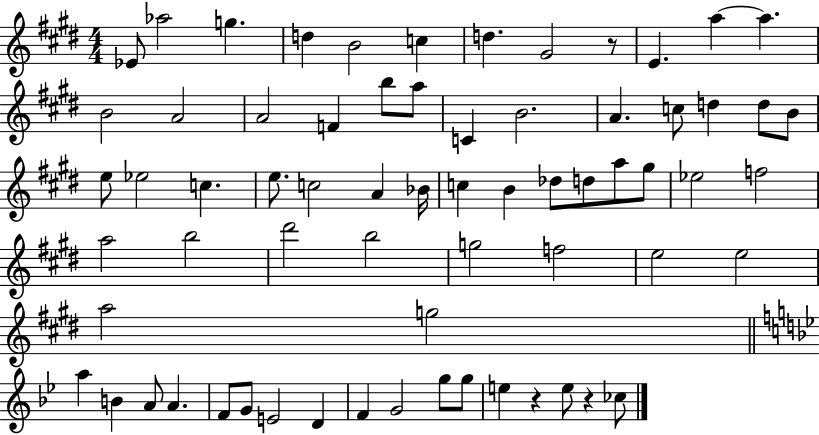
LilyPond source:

{
  \clef treble
  \numericTimeSignature
  \time 4/4
  \key e \major
  ees'8 aes''2 g''4. | d''4 b'2 c''4 | d''4. gis'2 r8 | e'4. a''4~ a''4. | \break b'2 a'2 | a'2 f'4 b''8 a''8 | c'4 b'2. | a'4. c''8 d''4 d''8 b'8 | \break e''8 ees''2 c''4. | e''8. c''2 a'4 bes'16 | c''4 b'4 des''8 d''8 a''8 gis''8 | ees''2 f''2 | \break a''2 b''2 | dis'''2 b''2 | g''2 f''2 | e''2 e''2 | \break a''2 g''2 | \bar "||" \break \key bes \major a''4 b'4 a'8 a'4. | f'8 g'8 e'2 d'4 | f'4 g'2 g''8 g''8 | e''4 r4 e''8 r4 ces''8 | \break \bar "|."
}